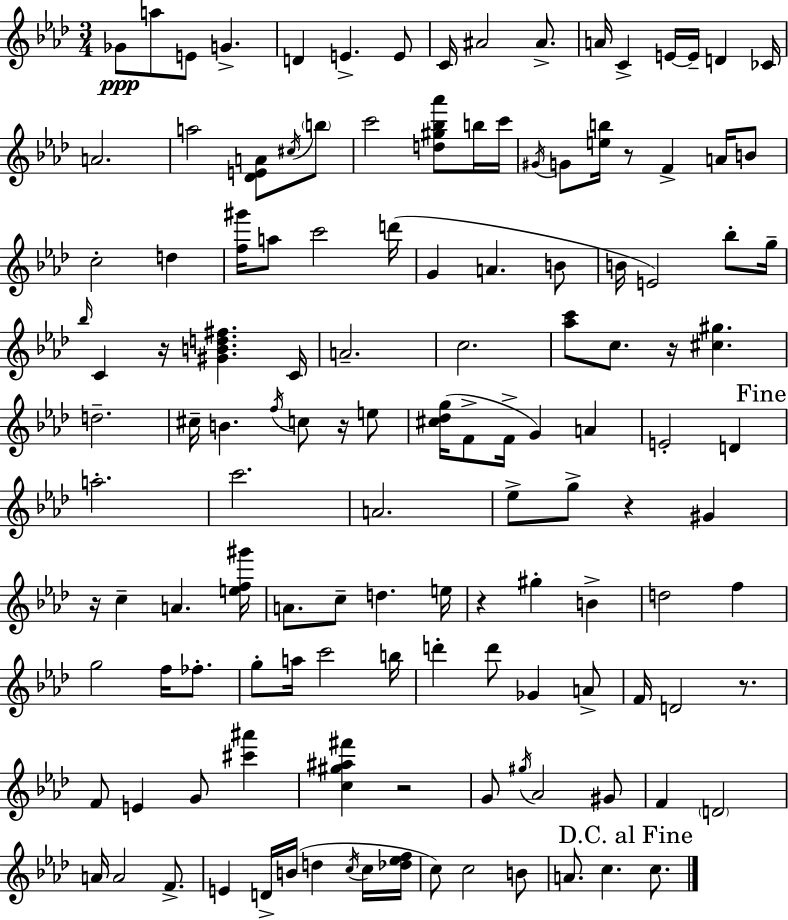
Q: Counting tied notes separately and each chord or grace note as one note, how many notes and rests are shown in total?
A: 132